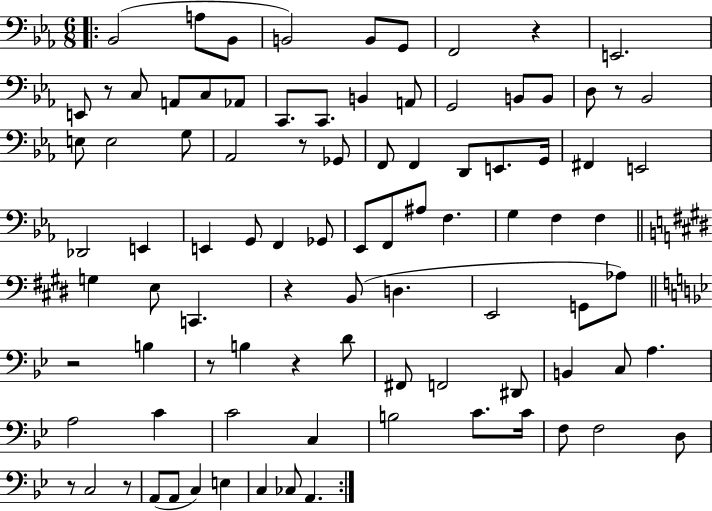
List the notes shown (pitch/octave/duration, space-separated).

Bb2/h A3/e Bb2/e B2/h B2/e G2/e F2/h R/q E2/h. E2/e R/e C3/e A2/e C3/e Ab2/e C2/e. C2/e. B2/q A2/e G2/h B2/e B2/e D3/e R/e Bb2/h E3/e E3/h G3/e Ab2/h R/e Gb2/e F2/e F2/q D2/e E2/e. G2/s F#2/q E2/h Db2/h E2/q E2/q G2/e F2/q Gb2/e Eb2/e F2/e A#3/e F3/q. G3/q F3/q F3/q G3/q E3/e C2/q. R/q B2/e D3/q. E2/h G2/e Ab3/e R/h B3/q R/e B3/q R/q D4/e F#2/e F2/h D#2/e B2/q C3/e A3/q. A3/h C4/q C4/h C3/q B3/h C4/e. C4/s F3/e F3/h D3/e R/e C3/h R/e A2/e A2/e C3/q E3/q C3/q Cb3/e A2/q.